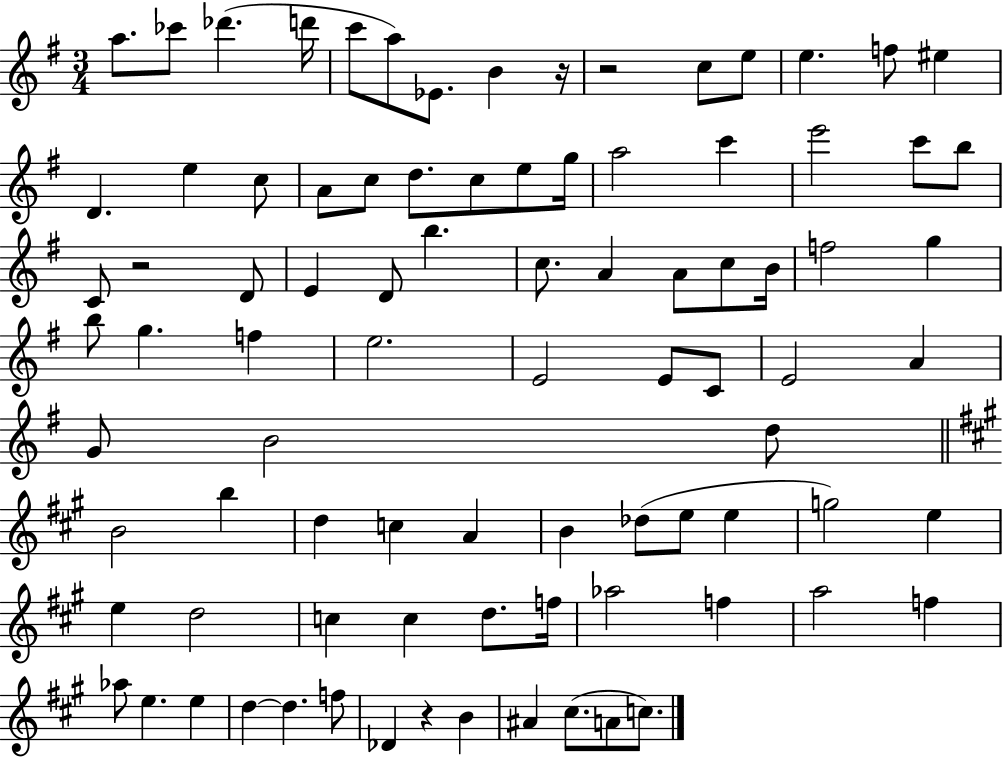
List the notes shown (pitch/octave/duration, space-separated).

A5/e. Cb6/e Db6/q. D6/s C6/e A5/e Eb4/e. B4/q R/s R/h C5/e E5/e E5/q. F5/e E#5/q D4/q. E5/q C5/e A4/e C5/e D5/e. C5/e E5/e G5/s A5/h C6/q E6/h C6/e B5/e C4/e R/h D4/e E4/q D4/e B5/q. C5/e. A4/q A4/e C5/e B4/s F5/h G5/q B5/e G5/q. F5/q E5/h. E4/h E4/e C4/e E4/h A4/q G4/e B4/h D5/e B4/h B5/q D5/q C5/q A4/q B4/q Db5/e E5/e E5/q G5/h E5/q E5/q D5/h C5/q C5/q D5/e. F5/s Ab5/h F5/q A5/h F5/q Ab5/e E5/q. E5/q D5/q D5/q. F5/e Db4/q R/q B4/q A#4/q C#5/e. A4/e C5/e.